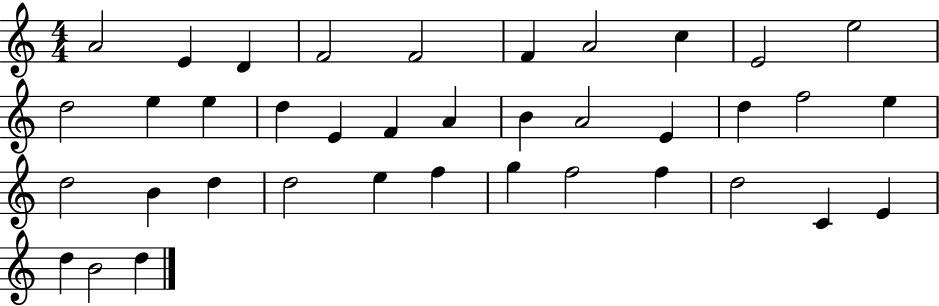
X:1
T:
M:4/4
L:1/8
K:C
A4 E2 D2 | F4 F4 | F2 A4 c2 | E4 e4 |
d4 e2 e2 | d2 E2 F2 A2 | B2 A4 E2 | d2 f4 e2 |
d4 B2 d2 | d4 e2 f2 | g2 f4 f2 | d4 C2 E2 |
d2 B4 d2 |]